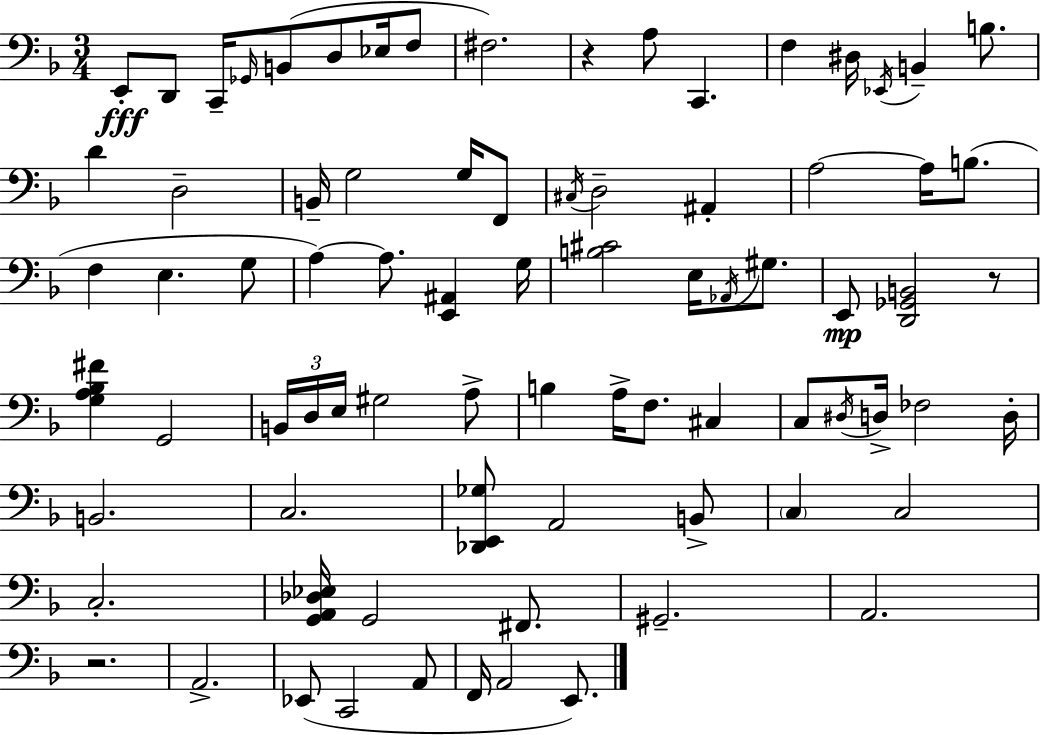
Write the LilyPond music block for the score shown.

{
  \clef bass
  \numericTimeSignature
  \time 3/4
  \key d \minor
  e,8-.\fff d,8 c,16-- \grace { ges,16 }( b,8 d8 ees16 f8 | fis2.) | r4 a8 c,4. | f4 dis16 \acciaccatura { ees,16 } b,4-- b8. | \break d'4 d2-- | b,16-- g2 g16 f,8 | \acciaccatura { cis16 } d2-- ais,4-. | a2~ a16 b8.( | \break f4 e4. g8 | a4~) a8. <e, ais,>4 g16 | <b cis'>2 e16 \acciaccatura { aes,16 } gis8. | e,8\mp <d, ges, b,>2 r8 | \break <g a bes fis'>4 g,2 | \tuplet 3/2 { b,16 d16 e16 } gis2 a8-> | b4 a16-> f8. cis4 | c8 \acciaccatura { dis16 } d16-> fes2 d16-. | \break b,2. | c2. | <des, e, ges>8 a,2 b,8-> | \parenthesize c4 c2 | \break c2.-. | <g, a, des ees>16 g,2 fis,8. | gis,2.-- | a,2. | \break r2. | a,2.-> | ees,8( c,2 a,8 | f,16 a,2 e,8.) | \break \bar "|."
}